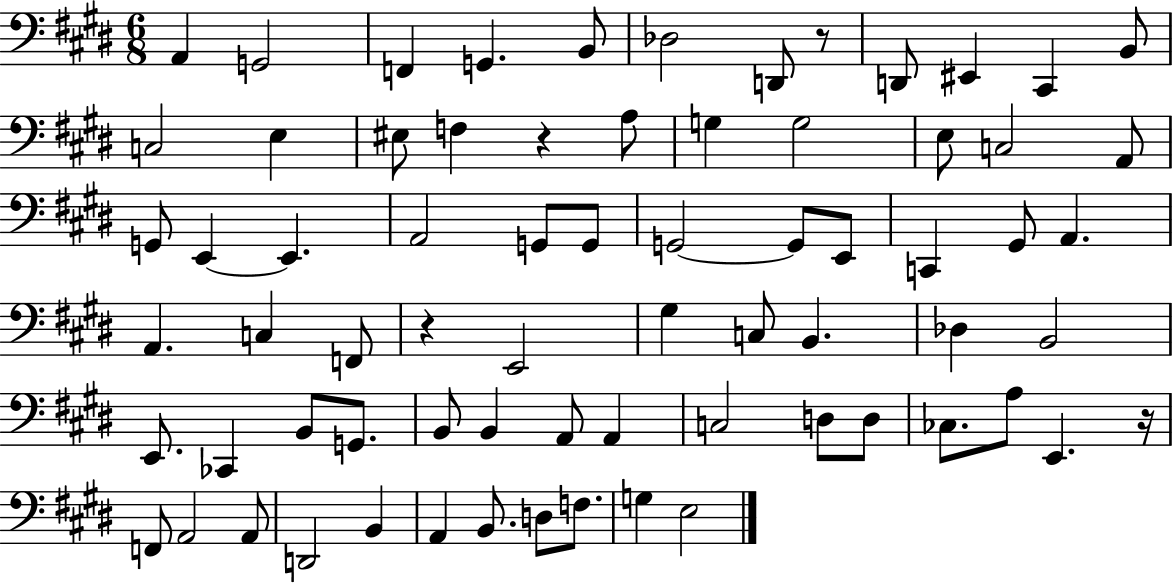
{
  \clef bass
  \numericTimeSignature
  \time 6/8
  \key e \major
  a,4 g,2 | f,4 g,4. b,8 | des2 d,8 r8 | d,8 eis,4 cis,4 b,8 | \break c2 e4 | eis8 f4 r4 a8 | g4 g2 | e8 c2 a,8 | \break g,8 e,4~ e,4. | a,2 g,8 g,8 | g,2~ g,8 e,8 | c,4 gis,8 a,4. | \break a,4. c4 f,8 | r4 e,2 | gis4 c8 b,4. | des4 b,2 | \break e,8. ces,4 b,8 g,8. | b,8 b,4 a,8 a,4 | c2 d8 d8 | ces8. a8 e,4. r16 | \break f,8 a,2 a,8 | d,2 b,4 | a,4 b,8. d8 f8. | g4 e2 | \break \bar "|."
}